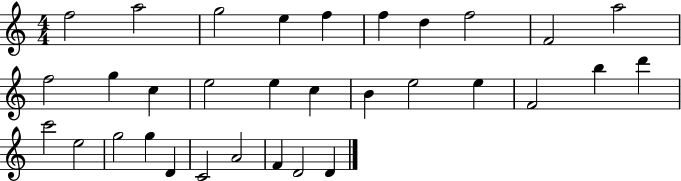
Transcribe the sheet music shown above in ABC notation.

X:1
T:
M:4/4
L:1/8
K:C
f4 a4 | g4 e2 f2 | f2 d2 f4 | F4 a4 |
f4 g2 c2 | e4 e2 c2 | B2 e4 e2 | F4 b2 d'2 |
c'4 e4 | g4 g2 D2 | C4 A4 | F2 D4 D2 |]